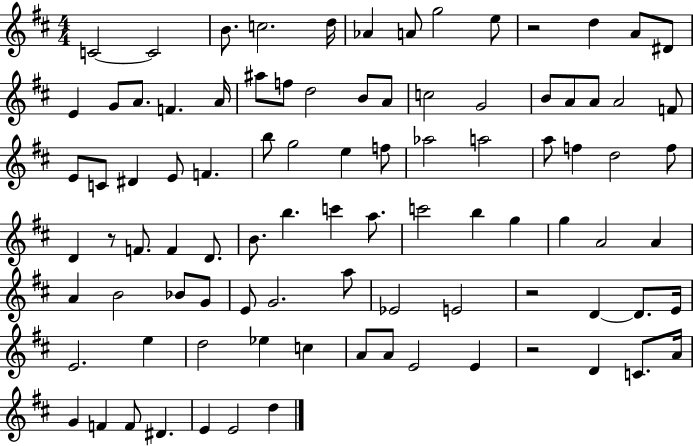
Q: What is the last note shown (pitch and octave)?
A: D5